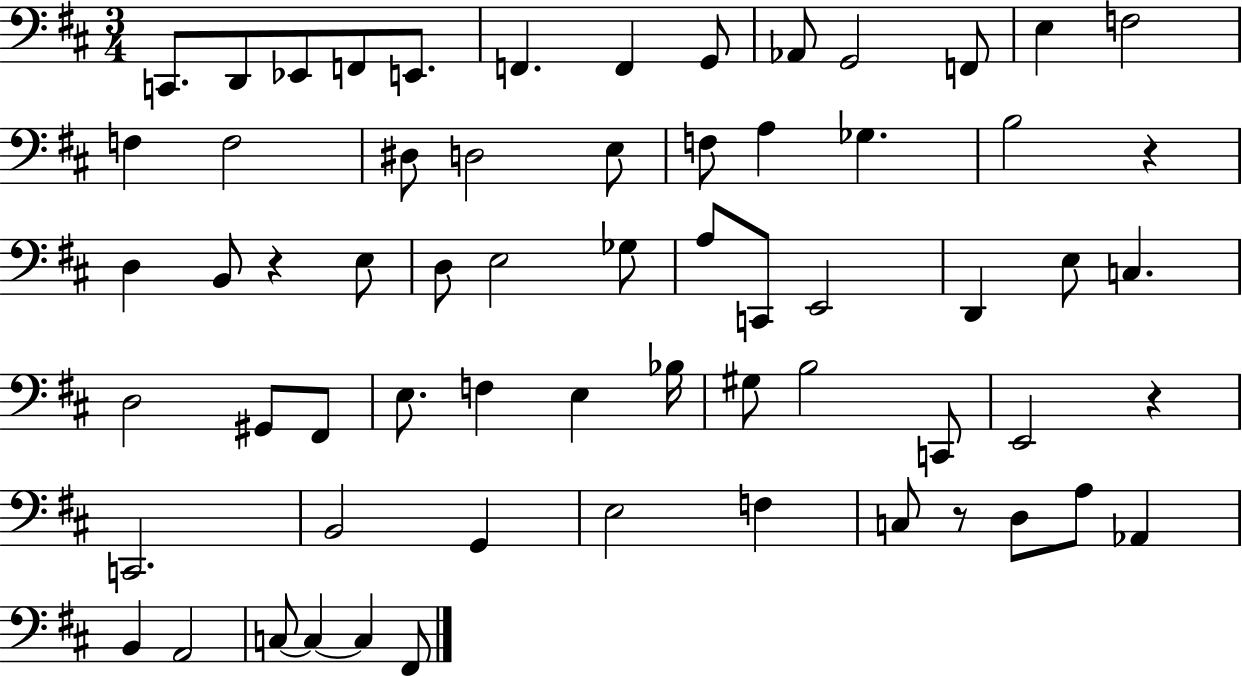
{
  \clef bass
  \numericTimeSignature
  \time 3/4
  \key d \major
  c,8. d,8 ees,8 f,8 e,8. | f,4. f,4 g,8 | aes,8 g,2 f,8 | e4 f2 | \break f4 f2 | dis8 d2 e8 | f8 a4 ges4. | b2 r4 | \break d4 b,8 r4 e8 | d8 e2 ges8 | a8 c,8 e,2 | d,4 e8 c4. | \break d2 gis,8 fis,8 | e8. f4 e4 bes16 | gis8 b2 c,8 | e,2 r4 | \break c,2. | b,2 g,4 | e2 f4 | c8 r8 d8 a8 aes,4 | \break b,4 a,2 | c8~ c4~ c4 fis,8 | \bar "|."
}